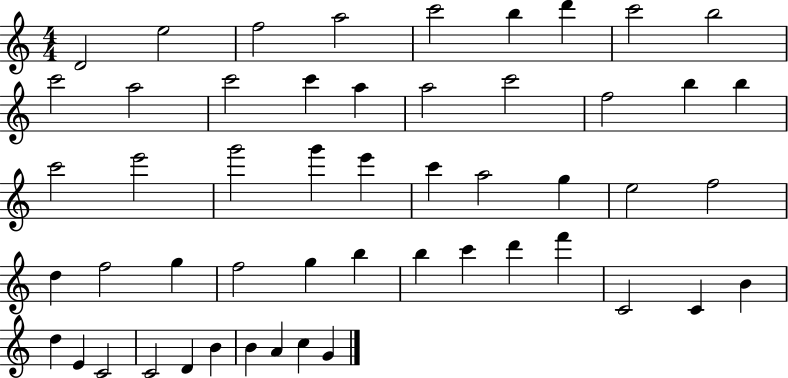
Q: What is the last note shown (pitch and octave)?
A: G4